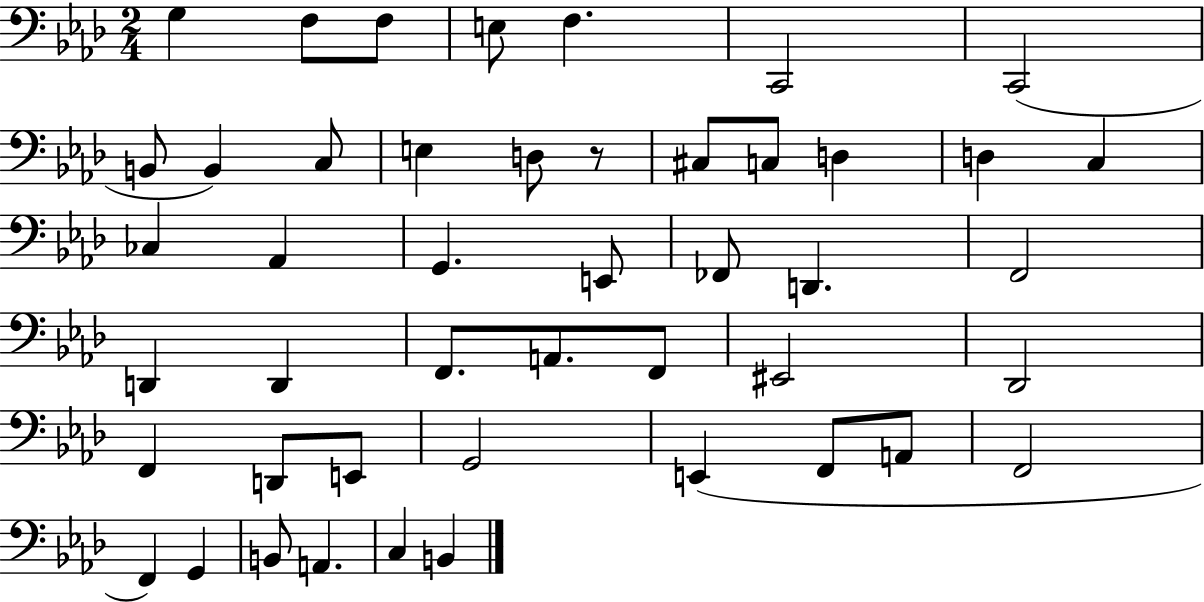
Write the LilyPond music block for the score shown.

{
  \clef bass
  \numericTimeSignature
  \time 2/4
  \key aes \major
  g4 f8 f8 | e8 f4. | c,2 | c,2( | \break b,8 b,4) c8 | e4 d8 r8 | cis8 c8 d4 | d4 c4 | \break ces4 aes,4 | g,4. e,8 | fes,8 d,4. | f,2 | \break d,4 d,4 | f,8. a,8. f,8 | eis,2 | des,2 | \break f,4 d,8 e,8 | g,2 | e,4( f,8 a,8 | f,2 | \break f,4) g,4 | b,8 a,4. | c4 b,4 | \bar "|."
}